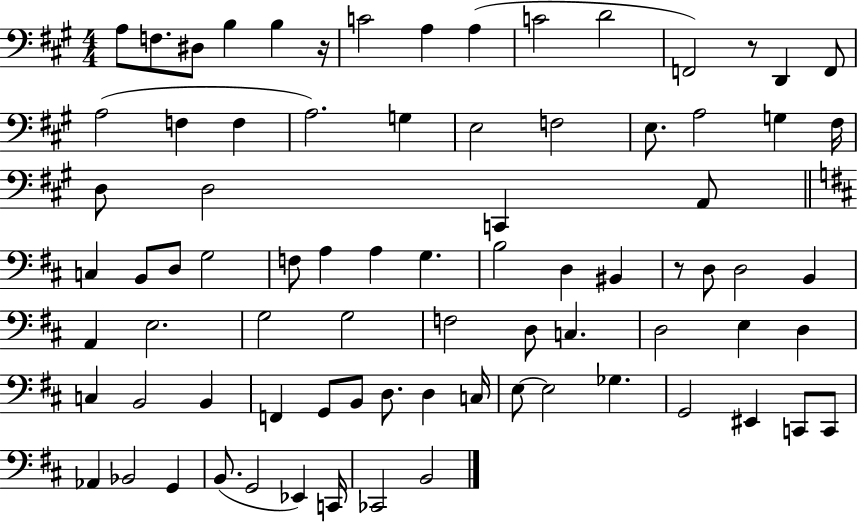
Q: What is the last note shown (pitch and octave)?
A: B2